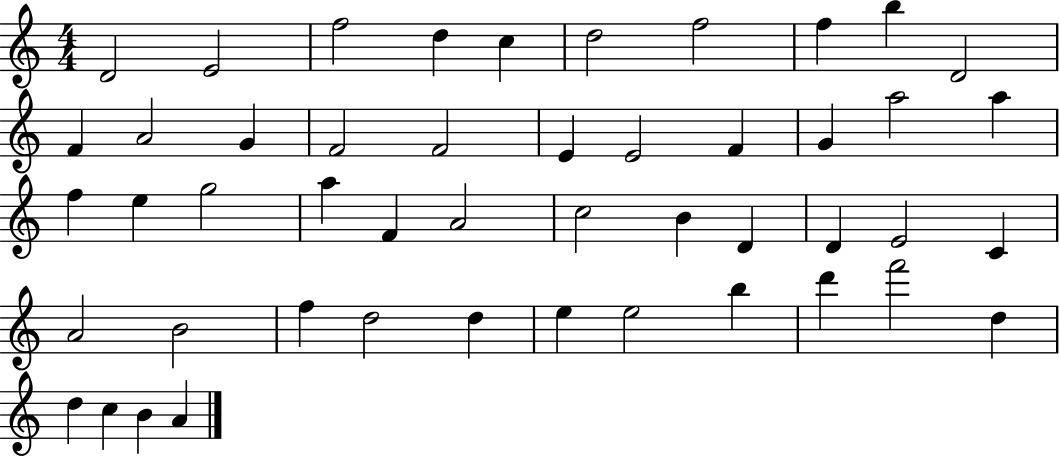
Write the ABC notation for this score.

X:1
T:
M:4/4
L:1/8
K:C
D4 E4 | f4 d2 c2 | d4 f4 | f2 b2 D4 |
F2 A4 G2 | F4 F4 | E2 E4 F2 | G2 a4 a2 |
f2 e2 g4 | a2 F2 A4 | c4 B2 D2 | D2 E4 C2 |
A4 B4 | f2 d4 d2 | e2 e4 b2 | d'2 f'4 d2 |
d2 c2 B2 A2 |]